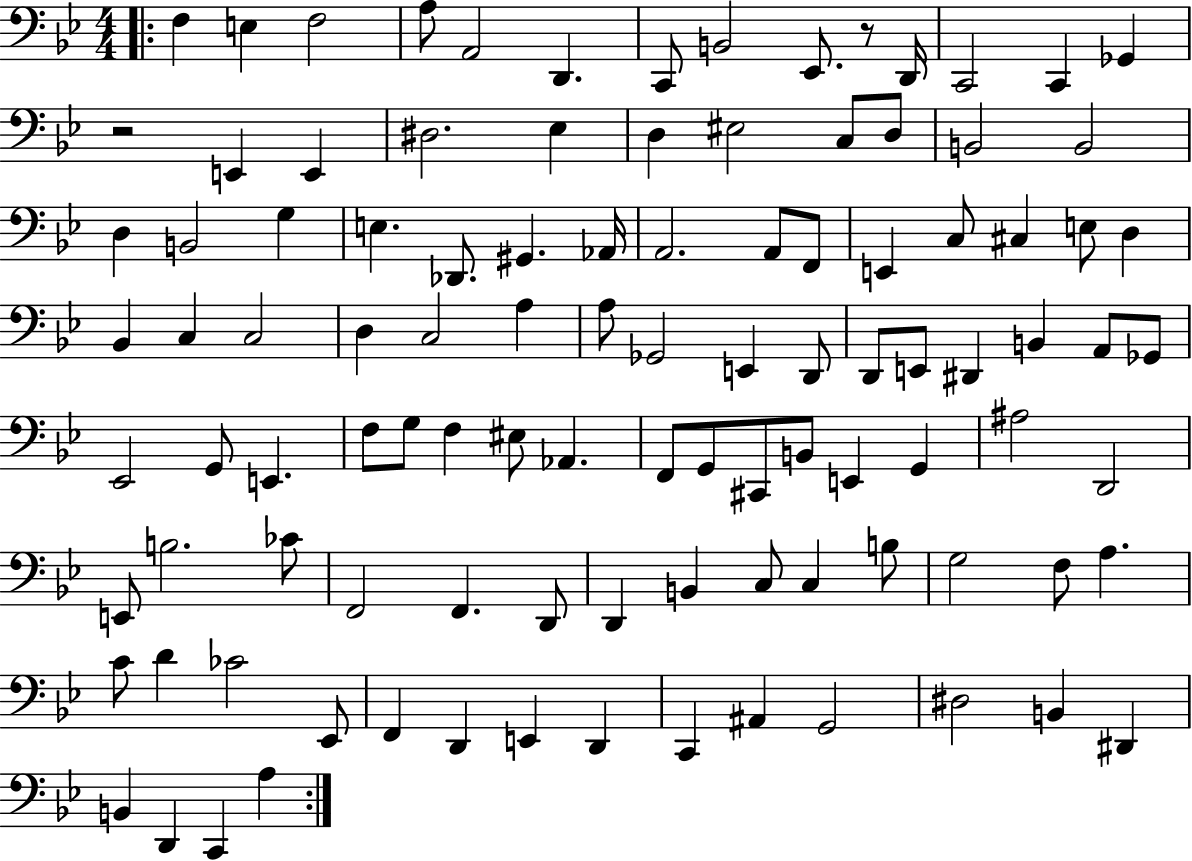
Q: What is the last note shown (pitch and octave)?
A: A3